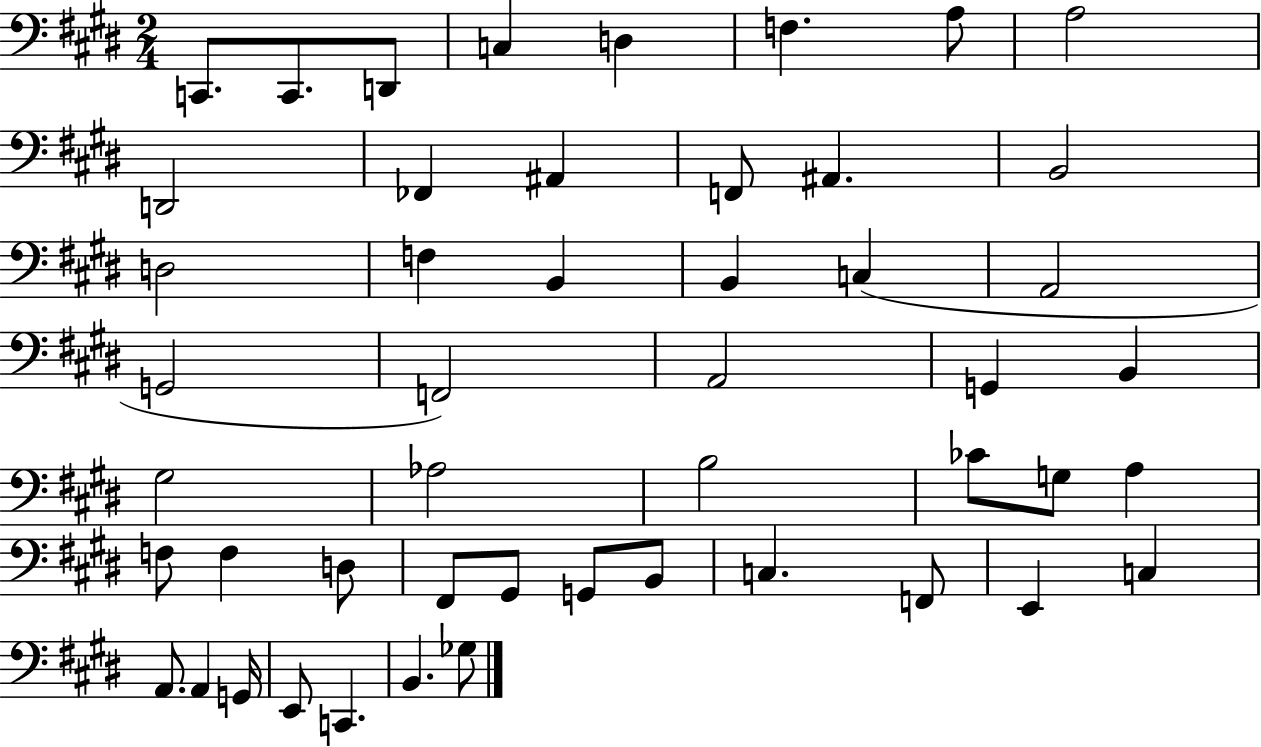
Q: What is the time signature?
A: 2/4